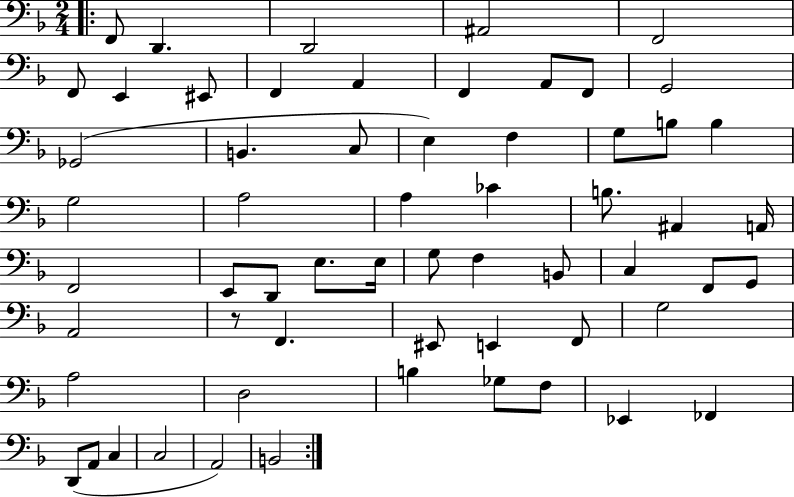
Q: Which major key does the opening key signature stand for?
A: F major